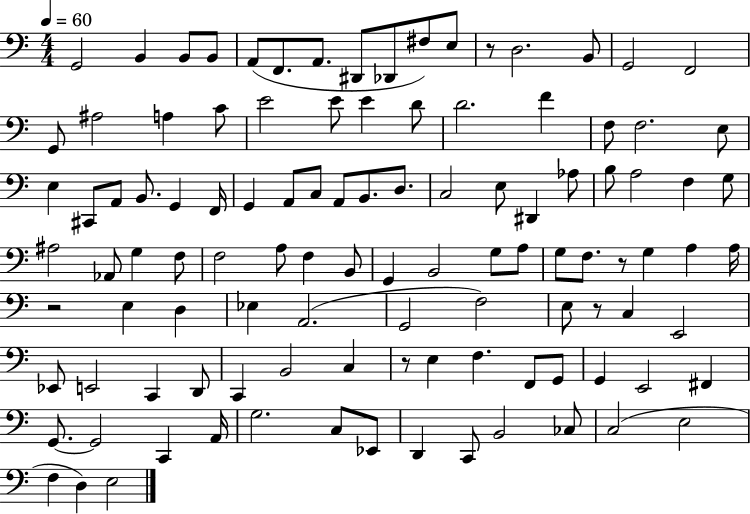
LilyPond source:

{
  \clef bass
  \numericTimeSignature
  \time 4/4
  \key c \major
  \tempo 4 = 60
  g,2 b,4 b,8 b,8 | a,8( f,8. a,8. dis,8 des,8 fis8) e8 | r8 d2. b,8 | g,2 f,2 | \break g,8 ais2 a4 c'8 | e'2 e'8 e'4 d'8 | d'2. f'4 | f8 f2. e8 | \break e4 cis,8 a,8 b,8. g,4 f,16 | g,4 a,8 c8 a,8 b,8. d8. | c2 e8 dis,4 aes8 | b8 a2 f4 g8 | \break ais2 aes,8 g4 f8 | f2 a8 f4 b,8 | g,4 b,2 g8 a8 | g8 f8. r8 g4 a4 a16 | \break r2 e4 d4 | ees4 a,2.( | g,2 f2) | e8 r8 c4 e,2 | \break ees,8 e,2 c,4 d,8 | c,4 b,2 c4 | r8 e4 f4. f,8 g,8 | g,4 e,2 fis,4 | \break g,8.~ g,2 c,4 a,16 | g2. c8 ees,8 | d,4 c,8 b,2 ces8 | c2( e2 | \break f4 d4) e2 | \bar "|."
}